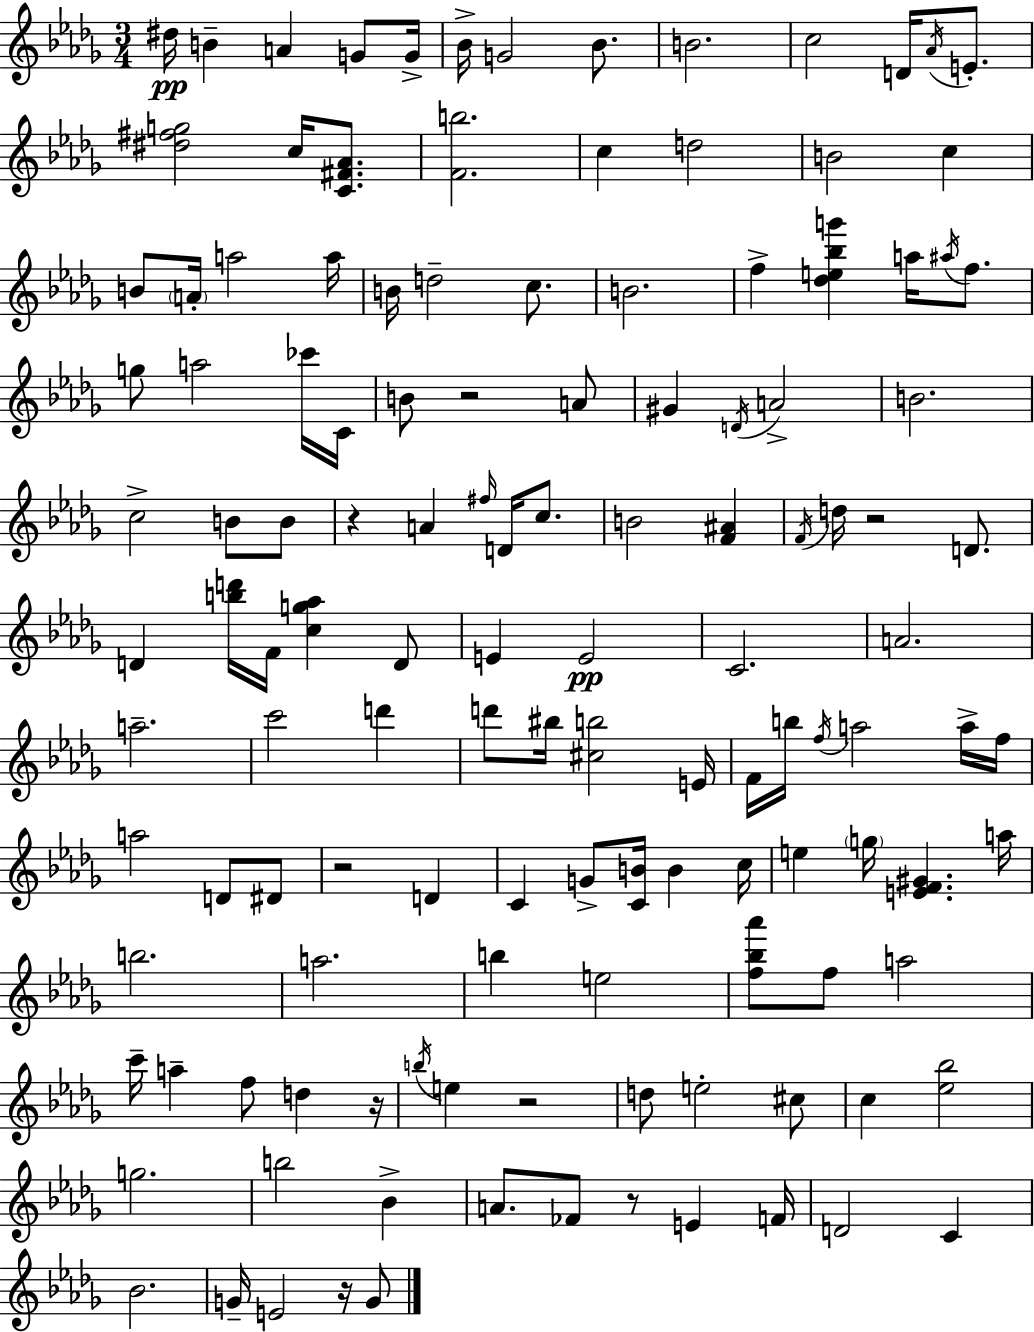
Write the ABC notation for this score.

X:1
T:
M:3/4
L:1/8
K:Bbm
!pp!^d/2 !tenuto!=B2 =A2 =G !accent!=G/2 | !accent!B/2 =G4 B3/2 | =B6 | c4 =D/2 {/A/2} .=E3/2 |
[^d^f=g]4 c/2 [C^FA]3/2 | [F=b]6 | c2 =d4 | =B4 c2 |
=B .=A/2 =a4 =a/2 | =B/2 !tenuto!=d4 c3/2 | =B6 | !accent!f2 [d=eb=g']2 =a/2 {/^a/2} f3/2 |
=g =a4 _c'/2 =C/2 | =B z4 =A | ^G2 {/=D/2} !accent!=A4 | =B6 |
!accent!c4 =B =B | z2 =A2 {^f/2} =D/2 c3/2 | =B4 [F^A]2 | {/F/2} =d/2 z4 =D3/2 |
=D2 [=b=d']/2 F/2 [c=ga]2 =D | =E2 !pp!=E4 | C6 | =A6 |
!tenuto!=a6 | c'4 =d'2 | =d' ^b/2 [^c=b]4 =E/2 | F/2 =b/2 {/f/2} =a4 !accent!=a/2 f/2 |
=a4 =D ^D | z4 =D2 | C2 !accent!=G [C=B]/2 =B2 c/2 | =e2 =g/2 [=EF^G]3 =a/2 |
=b6 | =a6 | =b2 =e4 | [fba'] f =a4 |
!tenuto!c'/2 !tenuto!=a2 f =d2 z/2 | {/=b/2} =e2 z4 | =d .=e4 ^c | c2 [eb]4 |
=g6 | =b4 !accent!_B2 | =A3/2 _F z =E2 =F/2 | =D4 C2 |
B6 | !tenuto!=G/2 =E4 z/2 =G |]